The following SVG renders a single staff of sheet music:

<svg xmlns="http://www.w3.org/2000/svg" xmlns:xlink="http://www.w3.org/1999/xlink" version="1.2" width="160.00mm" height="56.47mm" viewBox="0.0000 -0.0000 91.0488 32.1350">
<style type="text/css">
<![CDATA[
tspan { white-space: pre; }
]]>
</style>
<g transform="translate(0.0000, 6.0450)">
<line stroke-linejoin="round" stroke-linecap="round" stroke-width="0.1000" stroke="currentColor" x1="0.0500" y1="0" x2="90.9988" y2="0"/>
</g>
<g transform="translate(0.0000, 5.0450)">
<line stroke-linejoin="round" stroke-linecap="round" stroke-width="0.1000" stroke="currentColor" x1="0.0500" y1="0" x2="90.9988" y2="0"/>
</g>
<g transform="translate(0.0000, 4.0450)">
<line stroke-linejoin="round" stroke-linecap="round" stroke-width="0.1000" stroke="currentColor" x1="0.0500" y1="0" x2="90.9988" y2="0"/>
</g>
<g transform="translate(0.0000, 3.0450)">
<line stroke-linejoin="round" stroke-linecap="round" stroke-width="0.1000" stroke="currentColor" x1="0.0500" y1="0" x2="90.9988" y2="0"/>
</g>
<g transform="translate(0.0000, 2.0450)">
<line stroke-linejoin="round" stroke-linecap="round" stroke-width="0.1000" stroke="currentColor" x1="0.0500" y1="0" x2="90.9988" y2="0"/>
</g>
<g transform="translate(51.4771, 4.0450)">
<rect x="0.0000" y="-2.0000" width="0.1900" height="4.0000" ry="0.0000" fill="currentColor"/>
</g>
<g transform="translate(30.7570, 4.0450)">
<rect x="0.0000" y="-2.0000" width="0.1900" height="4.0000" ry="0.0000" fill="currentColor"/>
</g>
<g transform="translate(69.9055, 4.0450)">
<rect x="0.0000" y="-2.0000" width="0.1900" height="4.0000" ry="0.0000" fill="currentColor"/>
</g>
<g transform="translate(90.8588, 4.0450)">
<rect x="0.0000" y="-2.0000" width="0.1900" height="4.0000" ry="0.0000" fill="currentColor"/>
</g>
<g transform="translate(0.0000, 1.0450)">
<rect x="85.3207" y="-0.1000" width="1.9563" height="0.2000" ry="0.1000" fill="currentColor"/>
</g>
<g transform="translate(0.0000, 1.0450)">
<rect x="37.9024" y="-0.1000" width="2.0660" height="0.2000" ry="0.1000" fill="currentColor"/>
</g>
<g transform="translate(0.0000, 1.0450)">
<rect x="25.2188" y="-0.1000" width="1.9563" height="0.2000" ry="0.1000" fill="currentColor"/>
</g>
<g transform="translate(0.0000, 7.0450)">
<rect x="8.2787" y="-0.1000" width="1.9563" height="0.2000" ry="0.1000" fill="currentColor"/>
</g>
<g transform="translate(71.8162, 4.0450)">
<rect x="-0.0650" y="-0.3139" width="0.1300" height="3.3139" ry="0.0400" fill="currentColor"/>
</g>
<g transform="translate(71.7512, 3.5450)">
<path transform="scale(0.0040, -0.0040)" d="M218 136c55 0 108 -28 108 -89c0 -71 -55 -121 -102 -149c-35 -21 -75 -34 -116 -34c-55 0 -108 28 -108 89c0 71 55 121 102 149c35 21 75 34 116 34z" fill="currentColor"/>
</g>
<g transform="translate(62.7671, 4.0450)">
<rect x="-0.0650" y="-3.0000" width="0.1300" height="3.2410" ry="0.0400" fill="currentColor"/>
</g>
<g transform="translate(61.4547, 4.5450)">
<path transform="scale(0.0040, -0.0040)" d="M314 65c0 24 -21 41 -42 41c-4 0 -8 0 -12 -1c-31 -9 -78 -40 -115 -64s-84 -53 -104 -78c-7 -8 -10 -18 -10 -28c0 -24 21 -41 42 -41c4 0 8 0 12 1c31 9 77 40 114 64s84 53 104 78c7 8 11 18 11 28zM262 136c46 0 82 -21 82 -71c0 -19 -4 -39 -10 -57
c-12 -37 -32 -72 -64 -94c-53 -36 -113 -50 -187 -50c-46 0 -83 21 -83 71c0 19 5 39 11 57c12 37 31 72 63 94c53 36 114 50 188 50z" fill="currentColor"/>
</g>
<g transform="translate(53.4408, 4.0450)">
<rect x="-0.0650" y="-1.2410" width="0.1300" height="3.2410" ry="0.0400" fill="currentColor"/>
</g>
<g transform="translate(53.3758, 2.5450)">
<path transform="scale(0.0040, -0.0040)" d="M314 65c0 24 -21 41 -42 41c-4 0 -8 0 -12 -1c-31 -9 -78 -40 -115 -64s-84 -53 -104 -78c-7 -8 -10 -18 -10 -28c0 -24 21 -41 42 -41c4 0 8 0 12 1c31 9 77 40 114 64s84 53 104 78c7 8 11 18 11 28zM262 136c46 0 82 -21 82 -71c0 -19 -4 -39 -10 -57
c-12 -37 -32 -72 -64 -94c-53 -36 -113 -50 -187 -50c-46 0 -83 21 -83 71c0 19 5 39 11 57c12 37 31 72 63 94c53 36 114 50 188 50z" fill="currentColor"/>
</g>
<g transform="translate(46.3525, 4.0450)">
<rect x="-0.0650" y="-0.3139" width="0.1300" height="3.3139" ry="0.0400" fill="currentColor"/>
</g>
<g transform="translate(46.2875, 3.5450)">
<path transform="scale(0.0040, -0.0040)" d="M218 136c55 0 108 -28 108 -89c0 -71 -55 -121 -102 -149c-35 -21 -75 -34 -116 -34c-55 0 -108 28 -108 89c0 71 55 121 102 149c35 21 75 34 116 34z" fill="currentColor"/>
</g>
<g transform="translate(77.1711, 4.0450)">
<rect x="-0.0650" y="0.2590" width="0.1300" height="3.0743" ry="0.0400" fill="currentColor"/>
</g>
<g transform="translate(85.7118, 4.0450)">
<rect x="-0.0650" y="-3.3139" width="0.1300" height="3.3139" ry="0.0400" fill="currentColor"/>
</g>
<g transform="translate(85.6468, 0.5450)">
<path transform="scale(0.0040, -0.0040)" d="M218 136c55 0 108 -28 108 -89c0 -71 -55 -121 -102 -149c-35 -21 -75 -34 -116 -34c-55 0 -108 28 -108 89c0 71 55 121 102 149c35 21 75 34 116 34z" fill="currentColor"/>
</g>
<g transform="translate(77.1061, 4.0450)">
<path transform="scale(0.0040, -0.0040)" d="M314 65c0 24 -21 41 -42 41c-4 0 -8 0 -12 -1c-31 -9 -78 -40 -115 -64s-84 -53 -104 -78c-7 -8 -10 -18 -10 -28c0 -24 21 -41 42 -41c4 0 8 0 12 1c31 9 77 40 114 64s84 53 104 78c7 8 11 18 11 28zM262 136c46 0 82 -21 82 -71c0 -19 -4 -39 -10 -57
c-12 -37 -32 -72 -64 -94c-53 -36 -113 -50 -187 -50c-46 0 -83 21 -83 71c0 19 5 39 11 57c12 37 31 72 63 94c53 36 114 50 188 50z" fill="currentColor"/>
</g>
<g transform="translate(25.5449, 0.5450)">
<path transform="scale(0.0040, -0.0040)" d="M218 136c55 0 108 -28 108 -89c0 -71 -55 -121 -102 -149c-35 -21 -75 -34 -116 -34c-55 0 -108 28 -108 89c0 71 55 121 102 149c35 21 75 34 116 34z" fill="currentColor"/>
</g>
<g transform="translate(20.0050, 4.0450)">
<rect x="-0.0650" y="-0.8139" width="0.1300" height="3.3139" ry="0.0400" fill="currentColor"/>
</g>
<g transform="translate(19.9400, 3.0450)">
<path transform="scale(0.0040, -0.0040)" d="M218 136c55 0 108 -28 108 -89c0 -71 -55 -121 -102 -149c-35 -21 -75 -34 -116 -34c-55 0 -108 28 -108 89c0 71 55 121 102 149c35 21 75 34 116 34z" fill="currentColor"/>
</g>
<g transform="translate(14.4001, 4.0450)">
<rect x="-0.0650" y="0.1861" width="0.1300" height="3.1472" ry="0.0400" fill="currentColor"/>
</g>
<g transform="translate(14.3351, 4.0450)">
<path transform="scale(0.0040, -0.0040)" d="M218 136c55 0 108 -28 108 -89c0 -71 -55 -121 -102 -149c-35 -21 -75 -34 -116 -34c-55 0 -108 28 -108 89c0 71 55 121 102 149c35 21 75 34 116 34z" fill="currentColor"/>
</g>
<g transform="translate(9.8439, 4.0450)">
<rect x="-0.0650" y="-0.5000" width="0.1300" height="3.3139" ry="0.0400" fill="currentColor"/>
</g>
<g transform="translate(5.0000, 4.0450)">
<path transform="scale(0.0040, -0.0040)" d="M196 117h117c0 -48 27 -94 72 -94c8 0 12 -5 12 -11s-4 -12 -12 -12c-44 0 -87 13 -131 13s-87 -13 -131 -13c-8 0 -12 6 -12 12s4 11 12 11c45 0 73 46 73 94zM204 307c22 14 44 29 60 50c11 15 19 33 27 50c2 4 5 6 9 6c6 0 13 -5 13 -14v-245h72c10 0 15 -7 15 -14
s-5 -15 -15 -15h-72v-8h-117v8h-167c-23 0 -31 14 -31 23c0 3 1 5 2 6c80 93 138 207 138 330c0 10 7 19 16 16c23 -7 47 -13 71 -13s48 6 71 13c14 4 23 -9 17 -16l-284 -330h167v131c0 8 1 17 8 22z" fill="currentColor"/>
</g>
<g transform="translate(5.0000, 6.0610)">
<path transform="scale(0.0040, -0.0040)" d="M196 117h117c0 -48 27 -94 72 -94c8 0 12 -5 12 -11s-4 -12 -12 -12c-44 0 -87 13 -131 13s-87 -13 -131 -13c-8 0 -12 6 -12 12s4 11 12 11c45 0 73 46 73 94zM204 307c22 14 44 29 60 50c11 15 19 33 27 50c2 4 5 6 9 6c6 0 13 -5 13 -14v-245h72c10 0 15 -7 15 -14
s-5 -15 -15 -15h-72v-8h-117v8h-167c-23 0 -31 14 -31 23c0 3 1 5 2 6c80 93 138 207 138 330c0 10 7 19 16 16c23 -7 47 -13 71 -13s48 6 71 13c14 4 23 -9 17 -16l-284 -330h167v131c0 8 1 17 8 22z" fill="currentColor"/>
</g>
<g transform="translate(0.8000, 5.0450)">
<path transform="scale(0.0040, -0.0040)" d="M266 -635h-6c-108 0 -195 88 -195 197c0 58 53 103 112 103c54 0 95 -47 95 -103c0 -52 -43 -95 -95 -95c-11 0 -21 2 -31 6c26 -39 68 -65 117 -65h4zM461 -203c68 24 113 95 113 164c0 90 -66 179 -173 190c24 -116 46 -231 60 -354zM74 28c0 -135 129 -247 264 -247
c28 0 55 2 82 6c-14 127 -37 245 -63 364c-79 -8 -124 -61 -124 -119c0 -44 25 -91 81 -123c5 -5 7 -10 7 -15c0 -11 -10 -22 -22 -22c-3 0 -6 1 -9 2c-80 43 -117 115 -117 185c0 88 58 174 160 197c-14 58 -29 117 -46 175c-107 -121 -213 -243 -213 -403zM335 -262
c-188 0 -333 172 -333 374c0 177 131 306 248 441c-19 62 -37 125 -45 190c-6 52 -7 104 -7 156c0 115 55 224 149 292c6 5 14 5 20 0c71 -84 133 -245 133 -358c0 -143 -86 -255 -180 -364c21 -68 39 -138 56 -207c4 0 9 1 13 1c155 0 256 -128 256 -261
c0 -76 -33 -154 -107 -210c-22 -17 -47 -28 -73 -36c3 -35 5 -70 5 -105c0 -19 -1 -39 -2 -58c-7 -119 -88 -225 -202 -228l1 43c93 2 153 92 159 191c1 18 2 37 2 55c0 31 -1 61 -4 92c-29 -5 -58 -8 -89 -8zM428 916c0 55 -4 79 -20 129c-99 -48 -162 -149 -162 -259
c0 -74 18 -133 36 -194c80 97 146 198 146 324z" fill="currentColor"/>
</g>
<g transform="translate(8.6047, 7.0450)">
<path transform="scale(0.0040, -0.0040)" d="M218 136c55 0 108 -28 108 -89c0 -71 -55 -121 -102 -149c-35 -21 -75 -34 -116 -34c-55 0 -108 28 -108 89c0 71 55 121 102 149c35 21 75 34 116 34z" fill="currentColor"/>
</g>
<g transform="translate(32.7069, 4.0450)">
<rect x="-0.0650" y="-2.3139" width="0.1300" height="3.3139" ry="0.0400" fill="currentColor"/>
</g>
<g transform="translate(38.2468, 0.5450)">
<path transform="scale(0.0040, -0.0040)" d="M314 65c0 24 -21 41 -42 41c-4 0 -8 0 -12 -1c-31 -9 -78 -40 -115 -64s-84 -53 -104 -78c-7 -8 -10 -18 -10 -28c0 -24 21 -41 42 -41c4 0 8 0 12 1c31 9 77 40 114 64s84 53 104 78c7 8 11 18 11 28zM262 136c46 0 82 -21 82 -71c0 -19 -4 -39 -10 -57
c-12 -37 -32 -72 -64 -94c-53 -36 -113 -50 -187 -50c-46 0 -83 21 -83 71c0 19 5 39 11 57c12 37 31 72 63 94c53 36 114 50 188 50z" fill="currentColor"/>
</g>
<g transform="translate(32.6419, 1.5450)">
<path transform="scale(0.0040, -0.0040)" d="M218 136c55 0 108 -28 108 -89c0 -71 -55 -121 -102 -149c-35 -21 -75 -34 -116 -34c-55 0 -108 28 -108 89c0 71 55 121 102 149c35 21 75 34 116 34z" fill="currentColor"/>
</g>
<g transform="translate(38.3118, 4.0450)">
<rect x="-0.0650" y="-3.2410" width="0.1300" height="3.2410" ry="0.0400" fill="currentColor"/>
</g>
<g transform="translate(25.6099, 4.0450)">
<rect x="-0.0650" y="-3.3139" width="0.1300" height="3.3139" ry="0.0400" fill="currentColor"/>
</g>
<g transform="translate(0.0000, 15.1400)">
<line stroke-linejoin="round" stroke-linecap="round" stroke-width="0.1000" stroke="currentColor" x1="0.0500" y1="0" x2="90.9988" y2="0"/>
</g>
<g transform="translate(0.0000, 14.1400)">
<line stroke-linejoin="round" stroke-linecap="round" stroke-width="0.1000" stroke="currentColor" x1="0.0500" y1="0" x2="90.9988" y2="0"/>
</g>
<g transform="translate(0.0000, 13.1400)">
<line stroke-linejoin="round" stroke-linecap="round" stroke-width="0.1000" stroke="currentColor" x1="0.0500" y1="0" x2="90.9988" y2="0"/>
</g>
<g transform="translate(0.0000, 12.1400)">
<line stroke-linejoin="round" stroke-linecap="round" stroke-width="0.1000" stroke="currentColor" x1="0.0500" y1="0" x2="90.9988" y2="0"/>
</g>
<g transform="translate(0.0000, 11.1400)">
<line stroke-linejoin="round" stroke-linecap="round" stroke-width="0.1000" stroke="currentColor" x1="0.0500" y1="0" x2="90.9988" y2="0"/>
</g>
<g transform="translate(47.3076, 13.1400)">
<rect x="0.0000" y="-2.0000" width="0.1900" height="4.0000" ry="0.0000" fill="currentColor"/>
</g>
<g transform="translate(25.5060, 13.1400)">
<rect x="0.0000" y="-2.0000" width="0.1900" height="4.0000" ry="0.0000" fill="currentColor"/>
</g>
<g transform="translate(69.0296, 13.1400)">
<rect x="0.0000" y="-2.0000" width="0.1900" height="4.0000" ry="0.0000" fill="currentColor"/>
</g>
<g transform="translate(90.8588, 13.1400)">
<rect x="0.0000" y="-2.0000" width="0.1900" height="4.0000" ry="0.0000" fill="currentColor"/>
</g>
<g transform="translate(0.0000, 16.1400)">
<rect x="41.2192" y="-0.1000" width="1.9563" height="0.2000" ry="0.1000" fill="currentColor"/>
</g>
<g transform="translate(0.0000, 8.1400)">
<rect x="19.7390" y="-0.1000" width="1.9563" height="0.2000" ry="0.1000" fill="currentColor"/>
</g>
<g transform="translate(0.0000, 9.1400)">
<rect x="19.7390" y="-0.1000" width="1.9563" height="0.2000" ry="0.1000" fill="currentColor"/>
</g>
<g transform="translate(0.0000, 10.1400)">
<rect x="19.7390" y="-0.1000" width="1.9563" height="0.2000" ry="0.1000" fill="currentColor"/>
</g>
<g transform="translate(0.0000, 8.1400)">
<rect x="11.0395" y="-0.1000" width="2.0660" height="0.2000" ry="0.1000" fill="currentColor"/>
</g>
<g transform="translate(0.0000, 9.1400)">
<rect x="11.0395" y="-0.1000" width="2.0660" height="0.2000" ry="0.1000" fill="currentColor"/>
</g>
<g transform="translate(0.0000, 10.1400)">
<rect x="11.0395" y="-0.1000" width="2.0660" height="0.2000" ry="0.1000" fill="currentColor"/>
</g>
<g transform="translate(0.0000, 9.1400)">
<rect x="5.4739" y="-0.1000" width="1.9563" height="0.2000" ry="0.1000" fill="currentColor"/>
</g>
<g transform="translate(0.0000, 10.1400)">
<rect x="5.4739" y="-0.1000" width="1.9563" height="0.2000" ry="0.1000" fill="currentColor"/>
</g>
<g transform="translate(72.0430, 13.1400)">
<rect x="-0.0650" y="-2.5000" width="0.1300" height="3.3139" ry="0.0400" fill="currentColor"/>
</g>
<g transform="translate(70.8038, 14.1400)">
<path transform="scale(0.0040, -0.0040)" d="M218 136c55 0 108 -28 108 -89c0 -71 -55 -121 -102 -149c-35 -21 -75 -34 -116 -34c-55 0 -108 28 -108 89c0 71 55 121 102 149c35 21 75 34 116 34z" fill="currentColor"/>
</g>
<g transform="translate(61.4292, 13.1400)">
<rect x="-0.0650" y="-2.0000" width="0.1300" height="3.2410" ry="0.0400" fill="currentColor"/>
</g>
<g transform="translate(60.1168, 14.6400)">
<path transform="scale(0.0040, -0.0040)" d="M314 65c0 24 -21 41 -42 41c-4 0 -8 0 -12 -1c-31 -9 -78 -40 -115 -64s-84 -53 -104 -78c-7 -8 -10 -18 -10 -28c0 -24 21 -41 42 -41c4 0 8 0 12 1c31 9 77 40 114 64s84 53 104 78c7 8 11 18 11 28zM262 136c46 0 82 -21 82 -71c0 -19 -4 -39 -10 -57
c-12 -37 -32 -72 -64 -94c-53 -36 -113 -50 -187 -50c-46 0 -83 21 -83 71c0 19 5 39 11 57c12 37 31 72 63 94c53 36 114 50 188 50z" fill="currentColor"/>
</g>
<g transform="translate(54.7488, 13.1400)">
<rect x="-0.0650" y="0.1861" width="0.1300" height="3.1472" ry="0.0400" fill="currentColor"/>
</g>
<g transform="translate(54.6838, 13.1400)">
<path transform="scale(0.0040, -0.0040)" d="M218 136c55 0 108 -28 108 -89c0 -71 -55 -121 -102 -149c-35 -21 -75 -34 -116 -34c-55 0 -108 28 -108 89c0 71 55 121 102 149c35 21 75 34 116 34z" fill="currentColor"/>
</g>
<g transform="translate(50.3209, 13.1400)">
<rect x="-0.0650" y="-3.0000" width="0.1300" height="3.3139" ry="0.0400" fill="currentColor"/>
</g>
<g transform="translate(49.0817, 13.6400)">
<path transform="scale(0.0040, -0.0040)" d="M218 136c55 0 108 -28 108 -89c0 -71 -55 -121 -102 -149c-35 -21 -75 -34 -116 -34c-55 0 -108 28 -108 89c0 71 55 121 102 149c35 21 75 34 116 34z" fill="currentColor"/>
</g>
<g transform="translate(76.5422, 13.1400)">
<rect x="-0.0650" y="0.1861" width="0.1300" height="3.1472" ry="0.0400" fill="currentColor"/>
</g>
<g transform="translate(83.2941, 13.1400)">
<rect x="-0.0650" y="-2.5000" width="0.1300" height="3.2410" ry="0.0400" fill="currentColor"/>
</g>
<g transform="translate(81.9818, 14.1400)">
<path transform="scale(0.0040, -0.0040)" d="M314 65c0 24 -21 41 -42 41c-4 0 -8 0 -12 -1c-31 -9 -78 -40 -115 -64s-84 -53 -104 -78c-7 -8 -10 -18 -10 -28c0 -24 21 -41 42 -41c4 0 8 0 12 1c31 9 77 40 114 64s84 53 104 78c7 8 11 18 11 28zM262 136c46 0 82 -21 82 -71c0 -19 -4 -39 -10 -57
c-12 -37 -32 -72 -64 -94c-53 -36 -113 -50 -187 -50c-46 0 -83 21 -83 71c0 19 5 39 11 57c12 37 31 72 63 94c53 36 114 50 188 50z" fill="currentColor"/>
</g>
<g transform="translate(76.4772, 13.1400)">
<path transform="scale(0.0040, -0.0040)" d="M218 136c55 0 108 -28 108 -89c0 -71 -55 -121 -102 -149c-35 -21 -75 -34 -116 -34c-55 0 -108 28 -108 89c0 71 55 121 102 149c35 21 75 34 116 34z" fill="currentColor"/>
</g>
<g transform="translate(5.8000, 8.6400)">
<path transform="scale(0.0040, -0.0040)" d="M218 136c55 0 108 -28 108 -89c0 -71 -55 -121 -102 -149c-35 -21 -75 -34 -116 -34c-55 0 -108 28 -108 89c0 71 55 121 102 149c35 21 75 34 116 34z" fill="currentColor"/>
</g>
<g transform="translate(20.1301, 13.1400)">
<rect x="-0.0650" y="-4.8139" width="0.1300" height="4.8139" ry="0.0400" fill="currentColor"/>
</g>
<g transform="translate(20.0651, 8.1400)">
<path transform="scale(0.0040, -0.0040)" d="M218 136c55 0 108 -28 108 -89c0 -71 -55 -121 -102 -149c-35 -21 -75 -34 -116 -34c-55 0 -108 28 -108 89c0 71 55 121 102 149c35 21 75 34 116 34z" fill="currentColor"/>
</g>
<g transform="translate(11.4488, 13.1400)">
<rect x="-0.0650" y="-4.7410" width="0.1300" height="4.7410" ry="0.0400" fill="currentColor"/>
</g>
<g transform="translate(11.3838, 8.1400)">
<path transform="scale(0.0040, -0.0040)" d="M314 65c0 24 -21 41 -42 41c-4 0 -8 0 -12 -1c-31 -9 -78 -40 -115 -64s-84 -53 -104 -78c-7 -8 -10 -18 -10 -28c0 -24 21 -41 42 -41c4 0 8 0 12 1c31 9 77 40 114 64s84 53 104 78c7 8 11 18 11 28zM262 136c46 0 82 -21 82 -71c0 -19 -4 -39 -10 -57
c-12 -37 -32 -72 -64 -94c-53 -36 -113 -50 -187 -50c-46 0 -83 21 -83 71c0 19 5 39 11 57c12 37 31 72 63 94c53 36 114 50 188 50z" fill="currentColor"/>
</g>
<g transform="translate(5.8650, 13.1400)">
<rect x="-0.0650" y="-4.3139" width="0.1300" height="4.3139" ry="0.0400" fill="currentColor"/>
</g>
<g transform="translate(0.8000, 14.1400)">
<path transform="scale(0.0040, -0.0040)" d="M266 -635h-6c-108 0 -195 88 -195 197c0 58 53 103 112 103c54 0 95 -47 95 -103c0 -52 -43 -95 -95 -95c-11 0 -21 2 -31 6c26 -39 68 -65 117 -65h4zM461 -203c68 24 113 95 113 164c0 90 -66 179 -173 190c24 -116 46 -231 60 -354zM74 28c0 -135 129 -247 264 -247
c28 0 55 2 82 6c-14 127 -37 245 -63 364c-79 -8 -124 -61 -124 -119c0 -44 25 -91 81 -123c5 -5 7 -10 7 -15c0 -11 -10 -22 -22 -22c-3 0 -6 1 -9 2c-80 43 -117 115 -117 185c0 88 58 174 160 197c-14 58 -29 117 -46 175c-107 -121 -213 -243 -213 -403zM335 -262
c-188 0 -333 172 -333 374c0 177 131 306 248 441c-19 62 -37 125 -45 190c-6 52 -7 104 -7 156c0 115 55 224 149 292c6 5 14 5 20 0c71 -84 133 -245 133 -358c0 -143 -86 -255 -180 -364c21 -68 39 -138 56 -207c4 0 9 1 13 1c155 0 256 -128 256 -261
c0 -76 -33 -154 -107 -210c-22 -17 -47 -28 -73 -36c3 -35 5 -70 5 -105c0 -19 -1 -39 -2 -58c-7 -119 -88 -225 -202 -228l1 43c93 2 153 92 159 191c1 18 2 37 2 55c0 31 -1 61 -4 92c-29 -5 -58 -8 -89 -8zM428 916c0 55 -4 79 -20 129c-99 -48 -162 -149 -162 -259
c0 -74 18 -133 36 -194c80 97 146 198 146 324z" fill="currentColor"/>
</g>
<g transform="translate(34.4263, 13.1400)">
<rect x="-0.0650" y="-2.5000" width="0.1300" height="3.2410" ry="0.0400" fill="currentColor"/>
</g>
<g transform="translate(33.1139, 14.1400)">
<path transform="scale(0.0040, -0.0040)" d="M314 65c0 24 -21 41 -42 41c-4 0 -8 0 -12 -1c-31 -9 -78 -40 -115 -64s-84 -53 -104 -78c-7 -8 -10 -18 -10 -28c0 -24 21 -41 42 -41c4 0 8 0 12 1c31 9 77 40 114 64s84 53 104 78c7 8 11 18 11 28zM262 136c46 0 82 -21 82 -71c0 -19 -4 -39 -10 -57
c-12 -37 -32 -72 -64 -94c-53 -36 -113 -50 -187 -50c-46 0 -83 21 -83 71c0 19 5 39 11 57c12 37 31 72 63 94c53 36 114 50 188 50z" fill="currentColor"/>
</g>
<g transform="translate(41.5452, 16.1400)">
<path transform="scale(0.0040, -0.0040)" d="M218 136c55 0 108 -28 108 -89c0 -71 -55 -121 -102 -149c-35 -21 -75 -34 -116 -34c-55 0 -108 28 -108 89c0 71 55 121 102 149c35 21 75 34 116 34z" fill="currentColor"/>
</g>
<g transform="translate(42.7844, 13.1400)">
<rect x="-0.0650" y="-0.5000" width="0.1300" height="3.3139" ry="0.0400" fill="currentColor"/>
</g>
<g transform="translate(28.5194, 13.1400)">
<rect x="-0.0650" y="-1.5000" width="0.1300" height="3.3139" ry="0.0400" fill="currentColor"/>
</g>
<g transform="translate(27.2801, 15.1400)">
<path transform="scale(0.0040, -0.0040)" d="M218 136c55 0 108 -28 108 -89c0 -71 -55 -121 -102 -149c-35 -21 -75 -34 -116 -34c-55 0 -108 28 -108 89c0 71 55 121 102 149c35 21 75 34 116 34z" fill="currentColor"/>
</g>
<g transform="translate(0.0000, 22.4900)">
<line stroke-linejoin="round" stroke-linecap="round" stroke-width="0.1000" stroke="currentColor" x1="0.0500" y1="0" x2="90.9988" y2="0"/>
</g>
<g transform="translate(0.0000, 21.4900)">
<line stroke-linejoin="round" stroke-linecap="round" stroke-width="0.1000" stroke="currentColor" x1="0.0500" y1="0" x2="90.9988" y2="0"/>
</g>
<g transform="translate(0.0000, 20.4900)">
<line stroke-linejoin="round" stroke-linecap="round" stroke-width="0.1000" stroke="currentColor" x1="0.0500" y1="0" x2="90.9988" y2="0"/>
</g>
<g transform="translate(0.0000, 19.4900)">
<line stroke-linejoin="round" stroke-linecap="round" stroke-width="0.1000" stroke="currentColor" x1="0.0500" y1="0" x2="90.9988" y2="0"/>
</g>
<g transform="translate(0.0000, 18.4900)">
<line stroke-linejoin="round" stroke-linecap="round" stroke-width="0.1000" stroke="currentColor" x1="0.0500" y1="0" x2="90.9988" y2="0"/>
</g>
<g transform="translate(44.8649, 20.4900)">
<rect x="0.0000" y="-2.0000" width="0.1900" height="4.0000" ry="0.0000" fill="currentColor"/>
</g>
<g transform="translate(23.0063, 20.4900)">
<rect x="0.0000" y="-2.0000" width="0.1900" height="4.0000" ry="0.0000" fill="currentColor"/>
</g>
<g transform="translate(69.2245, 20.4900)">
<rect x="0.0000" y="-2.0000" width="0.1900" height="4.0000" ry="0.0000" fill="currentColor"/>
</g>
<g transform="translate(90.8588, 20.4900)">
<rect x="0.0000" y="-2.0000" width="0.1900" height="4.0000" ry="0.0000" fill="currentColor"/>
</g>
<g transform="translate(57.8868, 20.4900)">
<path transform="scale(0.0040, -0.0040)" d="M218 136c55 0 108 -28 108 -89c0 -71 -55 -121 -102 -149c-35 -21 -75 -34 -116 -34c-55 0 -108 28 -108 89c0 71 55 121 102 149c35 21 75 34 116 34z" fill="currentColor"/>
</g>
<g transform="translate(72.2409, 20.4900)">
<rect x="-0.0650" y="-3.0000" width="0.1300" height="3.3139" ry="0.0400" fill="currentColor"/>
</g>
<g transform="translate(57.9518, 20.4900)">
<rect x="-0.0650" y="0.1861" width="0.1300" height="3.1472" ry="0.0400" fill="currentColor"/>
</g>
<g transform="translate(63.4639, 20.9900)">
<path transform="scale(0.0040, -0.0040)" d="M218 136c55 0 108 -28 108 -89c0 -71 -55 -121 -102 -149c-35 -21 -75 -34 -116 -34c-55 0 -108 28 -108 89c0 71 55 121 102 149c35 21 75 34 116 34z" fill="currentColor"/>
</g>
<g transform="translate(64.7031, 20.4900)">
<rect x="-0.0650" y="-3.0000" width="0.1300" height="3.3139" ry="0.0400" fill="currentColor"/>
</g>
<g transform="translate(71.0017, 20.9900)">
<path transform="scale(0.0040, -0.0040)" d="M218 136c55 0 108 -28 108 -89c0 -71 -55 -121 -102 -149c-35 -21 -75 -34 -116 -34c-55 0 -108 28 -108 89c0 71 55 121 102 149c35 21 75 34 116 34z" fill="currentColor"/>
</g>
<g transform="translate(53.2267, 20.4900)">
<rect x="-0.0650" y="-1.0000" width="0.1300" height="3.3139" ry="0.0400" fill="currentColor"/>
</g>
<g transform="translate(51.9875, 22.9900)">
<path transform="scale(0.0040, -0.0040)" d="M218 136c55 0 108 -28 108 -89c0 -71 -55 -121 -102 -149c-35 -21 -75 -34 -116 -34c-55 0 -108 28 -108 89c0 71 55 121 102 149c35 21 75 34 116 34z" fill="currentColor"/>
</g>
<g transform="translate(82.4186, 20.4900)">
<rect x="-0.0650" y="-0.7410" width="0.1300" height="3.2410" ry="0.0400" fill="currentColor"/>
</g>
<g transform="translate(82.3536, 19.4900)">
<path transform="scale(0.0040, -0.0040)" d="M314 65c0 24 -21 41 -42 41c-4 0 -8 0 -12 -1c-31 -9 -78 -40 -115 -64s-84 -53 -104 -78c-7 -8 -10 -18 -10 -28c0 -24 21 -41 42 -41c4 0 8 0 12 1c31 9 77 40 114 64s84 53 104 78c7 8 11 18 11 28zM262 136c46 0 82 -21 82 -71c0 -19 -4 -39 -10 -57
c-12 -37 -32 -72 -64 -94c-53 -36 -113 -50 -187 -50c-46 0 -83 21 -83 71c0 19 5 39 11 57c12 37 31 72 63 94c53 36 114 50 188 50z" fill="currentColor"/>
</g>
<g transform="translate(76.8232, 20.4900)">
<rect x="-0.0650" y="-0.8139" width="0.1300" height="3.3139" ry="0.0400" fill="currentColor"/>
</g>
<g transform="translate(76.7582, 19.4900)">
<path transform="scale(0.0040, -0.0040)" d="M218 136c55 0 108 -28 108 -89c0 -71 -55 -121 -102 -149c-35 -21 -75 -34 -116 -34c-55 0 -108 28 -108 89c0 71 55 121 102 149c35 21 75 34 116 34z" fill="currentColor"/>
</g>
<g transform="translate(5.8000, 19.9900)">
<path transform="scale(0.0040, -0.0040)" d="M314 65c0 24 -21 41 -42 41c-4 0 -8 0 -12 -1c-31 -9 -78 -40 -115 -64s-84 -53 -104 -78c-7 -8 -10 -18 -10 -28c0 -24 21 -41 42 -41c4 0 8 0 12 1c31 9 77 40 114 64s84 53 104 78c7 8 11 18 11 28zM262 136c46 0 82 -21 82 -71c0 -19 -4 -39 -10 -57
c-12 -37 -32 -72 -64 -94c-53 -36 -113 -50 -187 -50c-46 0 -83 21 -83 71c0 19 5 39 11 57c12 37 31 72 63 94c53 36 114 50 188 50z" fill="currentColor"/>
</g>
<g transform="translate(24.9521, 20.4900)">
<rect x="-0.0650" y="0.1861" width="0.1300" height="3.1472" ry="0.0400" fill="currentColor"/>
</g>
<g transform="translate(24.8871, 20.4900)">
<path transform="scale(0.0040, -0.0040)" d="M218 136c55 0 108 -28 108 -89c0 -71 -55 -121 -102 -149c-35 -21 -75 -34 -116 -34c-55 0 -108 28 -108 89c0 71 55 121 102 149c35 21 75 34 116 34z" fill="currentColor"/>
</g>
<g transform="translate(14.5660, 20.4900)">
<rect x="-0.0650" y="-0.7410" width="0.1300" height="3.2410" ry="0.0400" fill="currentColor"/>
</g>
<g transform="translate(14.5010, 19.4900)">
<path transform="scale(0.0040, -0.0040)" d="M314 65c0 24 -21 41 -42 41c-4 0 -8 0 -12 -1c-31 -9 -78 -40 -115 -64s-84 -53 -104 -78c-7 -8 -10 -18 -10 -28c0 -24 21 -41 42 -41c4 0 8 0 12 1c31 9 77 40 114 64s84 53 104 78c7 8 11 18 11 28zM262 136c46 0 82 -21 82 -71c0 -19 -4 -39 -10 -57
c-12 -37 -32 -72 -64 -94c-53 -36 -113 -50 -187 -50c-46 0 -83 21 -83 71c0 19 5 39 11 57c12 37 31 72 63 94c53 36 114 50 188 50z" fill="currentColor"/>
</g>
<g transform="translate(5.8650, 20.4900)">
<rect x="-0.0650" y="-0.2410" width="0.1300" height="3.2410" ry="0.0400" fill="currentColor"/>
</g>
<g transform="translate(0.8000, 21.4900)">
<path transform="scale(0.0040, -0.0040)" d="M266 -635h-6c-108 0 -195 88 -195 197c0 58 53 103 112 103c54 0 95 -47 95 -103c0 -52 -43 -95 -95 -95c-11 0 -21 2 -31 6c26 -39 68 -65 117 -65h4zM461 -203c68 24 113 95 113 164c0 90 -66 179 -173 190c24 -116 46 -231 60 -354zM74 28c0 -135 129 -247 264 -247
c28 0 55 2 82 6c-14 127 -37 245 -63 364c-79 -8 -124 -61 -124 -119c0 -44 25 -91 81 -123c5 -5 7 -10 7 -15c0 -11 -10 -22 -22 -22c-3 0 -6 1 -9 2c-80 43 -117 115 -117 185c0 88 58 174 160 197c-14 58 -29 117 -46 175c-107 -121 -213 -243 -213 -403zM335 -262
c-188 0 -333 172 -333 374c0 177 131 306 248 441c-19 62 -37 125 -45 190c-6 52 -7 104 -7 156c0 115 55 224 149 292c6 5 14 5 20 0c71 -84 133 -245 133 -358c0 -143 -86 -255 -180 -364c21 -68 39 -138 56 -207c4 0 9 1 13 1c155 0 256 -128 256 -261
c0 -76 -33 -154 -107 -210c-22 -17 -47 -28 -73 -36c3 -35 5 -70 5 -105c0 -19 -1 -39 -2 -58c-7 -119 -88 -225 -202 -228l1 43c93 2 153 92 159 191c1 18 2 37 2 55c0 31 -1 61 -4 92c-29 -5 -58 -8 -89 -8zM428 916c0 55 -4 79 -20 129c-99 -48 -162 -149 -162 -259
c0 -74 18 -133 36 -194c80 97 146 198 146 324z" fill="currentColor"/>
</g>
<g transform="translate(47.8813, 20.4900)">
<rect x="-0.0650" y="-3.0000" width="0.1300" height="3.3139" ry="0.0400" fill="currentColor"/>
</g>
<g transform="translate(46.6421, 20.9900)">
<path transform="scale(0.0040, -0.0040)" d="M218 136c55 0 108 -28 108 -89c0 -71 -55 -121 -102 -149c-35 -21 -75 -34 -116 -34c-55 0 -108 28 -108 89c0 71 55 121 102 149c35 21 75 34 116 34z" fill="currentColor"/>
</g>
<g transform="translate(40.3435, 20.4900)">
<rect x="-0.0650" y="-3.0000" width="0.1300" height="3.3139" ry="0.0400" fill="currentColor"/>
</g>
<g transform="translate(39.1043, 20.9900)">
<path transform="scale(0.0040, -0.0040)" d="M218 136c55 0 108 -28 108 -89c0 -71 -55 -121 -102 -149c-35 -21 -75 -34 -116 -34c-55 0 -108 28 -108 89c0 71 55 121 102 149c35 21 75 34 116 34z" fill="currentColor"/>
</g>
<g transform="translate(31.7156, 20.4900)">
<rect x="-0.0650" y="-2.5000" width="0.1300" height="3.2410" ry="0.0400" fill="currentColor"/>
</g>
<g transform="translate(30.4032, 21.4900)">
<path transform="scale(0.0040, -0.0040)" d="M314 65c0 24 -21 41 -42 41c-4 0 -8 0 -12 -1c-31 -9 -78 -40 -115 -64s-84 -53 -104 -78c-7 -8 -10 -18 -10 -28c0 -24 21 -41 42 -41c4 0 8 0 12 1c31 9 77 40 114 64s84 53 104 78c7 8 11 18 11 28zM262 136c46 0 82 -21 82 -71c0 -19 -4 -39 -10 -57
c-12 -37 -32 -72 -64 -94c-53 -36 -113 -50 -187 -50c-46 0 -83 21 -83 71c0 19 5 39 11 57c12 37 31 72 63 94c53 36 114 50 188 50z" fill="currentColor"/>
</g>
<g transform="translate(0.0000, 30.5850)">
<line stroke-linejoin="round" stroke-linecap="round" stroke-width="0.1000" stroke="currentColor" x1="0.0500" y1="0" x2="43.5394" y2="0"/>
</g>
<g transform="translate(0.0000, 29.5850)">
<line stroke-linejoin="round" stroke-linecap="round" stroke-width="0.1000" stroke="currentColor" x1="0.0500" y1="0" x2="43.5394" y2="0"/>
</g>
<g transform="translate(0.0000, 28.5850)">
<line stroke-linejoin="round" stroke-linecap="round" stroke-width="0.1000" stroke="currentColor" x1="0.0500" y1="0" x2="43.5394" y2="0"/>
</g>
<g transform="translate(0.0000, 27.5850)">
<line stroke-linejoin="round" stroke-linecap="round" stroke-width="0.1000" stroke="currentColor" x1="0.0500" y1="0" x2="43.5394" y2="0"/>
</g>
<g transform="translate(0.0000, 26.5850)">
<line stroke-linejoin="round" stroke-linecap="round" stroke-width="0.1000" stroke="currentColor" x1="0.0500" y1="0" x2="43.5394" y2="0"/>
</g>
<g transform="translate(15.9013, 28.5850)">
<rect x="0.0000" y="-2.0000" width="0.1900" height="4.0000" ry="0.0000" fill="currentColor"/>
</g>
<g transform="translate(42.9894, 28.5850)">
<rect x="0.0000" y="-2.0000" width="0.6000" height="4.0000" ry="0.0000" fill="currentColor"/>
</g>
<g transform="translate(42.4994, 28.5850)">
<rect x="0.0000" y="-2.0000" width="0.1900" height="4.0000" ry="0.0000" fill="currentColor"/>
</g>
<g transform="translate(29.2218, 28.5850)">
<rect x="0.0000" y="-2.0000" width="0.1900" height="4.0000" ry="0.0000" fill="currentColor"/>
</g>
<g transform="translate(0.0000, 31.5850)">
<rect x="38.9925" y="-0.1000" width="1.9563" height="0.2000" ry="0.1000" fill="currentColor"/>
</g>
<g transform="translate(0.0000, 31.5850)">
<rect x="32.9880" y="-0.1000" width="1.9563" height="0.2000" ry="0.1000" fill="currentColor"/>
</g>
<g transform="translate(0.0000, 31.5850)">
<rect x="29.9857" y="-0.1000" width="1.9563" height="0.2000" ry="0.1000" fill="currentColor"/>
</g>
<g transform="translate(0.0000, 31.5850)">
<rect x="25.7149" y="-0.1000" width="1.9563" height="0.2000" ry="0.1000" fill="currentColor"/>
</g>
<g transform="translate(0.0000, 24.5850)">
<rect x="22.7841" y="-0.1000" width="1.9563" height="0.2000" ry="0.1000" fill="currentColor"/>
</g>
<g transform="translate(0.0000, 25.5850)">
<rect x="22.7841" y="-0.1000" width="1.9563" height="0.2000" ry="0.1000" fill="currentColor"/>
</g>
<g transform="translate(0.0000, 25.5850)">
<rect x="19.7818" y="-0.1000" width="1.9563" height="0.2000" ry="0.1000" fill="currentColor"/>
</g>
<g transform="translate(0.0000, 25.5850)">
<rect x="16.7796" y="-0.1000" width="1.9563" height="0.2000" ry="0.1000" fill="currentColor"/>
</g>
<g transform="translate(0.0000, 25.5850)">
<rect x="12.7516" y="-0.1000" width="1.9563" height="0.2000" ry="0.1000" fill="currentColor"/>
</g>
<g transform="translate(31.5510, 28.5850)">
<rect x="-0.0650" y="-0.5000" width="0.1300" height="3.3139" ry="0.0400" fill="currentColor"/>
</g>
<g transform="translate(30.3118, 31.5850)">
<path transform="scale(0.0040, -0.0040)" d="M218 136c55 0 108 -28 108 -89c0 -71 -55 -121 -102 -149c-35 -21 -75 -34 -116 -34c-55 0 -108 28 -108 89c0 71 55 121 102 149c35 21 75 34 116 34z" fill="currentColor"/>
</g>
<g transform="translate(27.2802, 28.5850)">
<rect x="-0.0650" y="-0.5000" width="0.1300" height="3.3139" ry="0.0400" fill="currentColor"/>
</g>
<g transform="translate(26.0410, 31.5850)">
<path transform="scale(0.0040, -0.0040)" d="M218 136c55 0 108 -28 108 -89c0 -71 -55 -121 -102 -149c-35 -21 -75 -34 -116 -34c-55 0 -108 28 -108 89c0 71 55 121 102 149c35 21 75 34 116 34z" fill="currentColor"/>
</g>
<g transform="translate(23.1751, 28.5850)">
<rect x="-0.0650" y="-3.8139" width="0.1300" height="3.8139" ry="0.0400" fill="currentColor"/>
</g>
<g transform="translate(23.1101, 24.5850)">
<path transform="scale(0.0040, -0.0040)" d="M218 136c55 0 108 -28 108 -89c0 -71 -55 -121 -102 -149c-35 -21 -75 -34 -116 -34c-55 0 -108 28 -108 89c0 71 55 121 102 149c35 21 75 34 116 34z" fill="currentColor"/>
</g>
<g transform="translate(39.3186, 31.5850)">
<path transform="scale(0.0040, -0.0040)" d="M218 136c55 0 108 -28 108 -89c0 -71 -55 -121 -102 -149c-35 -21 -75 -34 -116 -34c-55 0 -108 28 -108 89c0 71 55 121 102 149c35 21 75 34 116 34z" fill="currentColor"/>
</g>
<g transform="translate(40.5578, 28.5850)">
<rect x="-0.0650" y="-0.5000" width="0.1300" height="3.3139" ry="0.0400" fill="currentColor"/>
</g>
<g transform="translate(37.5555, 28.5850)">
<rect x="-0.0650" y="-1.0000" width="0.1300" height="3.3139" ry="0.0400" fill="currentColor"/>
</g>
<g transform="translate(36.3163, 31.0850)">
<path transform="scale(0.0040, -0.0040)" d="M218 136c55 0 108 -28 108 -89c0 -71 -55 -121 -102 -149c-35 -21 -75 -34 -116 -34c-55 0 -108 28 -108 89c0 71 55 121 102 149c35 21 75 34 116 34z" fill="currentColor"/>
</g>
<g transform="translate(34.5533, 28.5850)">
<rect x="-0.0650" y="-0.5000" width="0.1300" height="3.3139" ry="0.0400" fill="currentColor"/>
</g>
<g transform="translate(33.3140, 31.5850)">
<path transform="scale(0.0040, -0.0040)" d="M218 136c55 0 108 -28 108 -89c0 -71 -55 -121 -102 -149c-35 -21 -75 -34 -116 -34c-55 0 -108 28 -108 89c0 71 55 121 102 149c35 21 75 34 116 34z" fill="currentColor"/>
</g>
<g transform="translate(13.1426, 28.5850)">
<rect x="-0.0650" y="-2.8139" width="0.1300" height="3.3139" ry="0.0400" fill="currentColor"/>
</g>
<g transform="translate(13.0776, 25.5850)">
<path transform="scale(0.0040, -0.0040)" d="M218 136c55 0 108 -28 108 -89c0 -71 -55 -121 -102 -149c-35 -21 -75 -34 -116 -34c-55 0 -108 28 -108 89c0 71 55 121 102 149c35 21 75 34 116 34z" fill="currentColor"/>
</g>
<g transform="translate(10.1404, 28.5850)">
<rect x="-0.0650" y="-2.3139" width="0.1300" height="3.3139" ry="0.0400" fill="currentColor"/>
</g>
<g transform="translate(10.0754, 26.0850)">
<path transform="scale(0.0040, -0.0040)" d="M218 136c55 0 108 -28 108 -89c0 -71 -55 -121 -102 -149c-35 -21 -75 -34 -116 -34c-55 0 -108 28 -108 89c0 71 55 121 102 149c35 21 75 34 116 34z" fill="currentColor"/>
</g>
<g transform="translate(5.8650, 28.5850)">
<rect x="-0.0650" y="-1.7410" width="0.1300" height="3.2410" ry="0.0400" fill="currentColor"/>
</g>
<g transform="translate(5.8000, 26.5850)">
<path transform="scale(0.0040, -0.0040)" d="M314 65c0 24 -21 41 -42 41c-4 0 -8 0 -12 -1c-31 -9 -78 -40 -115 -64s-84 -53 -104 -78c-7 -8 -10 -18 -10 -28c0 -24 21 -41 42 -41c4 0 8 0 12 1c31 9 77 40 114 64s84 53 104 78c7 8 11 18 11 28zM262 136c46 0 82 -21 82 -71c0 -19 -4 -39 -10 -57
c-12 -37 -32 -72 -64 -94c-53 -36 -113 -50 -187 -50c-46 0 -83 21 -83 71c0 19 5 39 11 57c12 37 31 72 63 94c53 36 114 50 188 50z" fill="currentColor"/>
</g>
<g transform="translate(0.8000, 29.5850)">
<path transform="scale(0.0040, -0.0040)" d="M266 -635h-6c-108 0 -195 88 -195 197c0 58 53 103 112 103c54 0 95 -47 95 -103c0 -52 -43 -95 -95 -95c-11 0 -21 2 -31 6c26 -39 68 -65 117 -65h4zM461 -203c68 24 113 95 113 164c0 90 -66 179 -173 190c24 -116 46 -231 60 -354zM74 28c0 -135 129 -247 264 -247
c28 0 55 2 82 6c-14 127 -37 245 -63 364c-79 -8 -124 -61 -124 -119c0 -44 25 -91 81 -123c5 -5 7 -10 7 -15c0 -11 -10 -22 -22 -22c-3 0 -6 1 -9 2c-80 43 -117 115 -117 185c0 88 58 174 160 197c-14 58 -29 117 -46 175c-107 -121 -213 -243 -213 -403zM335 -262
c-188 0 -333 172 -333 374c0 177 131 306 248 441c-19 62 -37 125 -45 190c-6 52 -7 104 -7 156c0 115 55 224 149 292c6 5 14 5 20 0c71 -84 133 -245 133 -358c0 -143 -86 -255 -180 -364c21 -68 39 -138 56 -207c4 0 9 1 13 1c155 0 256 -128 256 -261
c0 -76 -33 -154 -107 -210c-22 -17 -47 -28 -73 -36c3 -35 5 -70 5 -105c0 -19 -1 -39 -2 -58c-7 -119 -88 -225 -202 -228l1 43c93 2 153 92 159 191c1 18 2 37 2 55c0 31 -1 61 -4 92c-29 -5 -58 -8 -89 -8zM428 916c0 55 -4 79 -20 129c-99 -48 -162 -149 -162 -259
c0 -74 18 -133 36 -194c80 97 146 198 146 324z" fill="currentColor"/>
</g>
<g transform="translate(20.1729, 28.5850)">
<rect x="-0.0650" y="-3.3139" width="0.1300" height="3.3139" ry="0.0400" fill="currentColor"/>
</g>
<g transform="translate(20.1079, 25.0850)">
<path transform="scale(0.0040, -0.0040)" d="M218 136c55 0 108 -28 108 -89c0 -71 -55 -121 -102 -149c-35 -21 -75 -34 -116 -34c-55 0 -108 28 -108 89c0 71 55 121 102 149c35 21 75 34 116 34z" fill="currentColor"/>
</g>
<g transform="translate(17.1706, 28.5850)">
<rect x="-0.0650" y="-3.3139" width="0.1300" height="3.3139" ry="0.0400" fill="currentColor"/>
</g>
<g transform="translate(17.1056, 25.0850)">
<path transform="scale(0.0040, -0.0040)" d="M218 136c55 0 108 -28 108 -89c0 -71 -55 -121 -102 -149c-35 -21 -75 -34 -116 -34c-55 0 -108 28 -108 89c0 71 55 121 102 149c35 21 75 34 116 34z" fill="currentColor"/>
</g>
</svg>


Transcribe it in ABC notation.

X:1
T:
M:4/4
L:1/8
K:C
C2 B2 d2 b2 | g2 b4 c2 | e4 A4 | c2 B4 b2 |
d'2 e'4 e'2 | E2 G4 C2 | A2 B2 F4 | G2 B2 G4 |
c4 d4 | B2 G4 A2 | A2 D2 B2 A2 | A2 d2 d4 |
f4 g2 a2 | b2 b2 c'2 C2 | C2 C2 D2 C2 |]